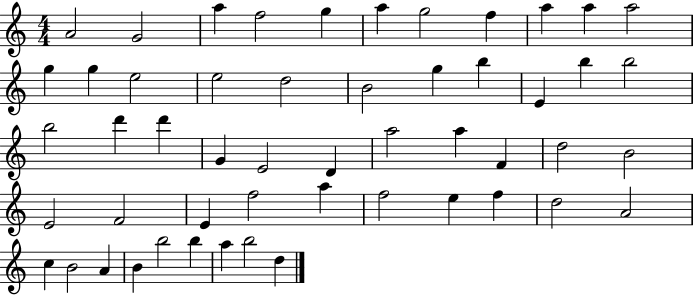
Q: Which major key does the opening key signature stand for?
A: C major